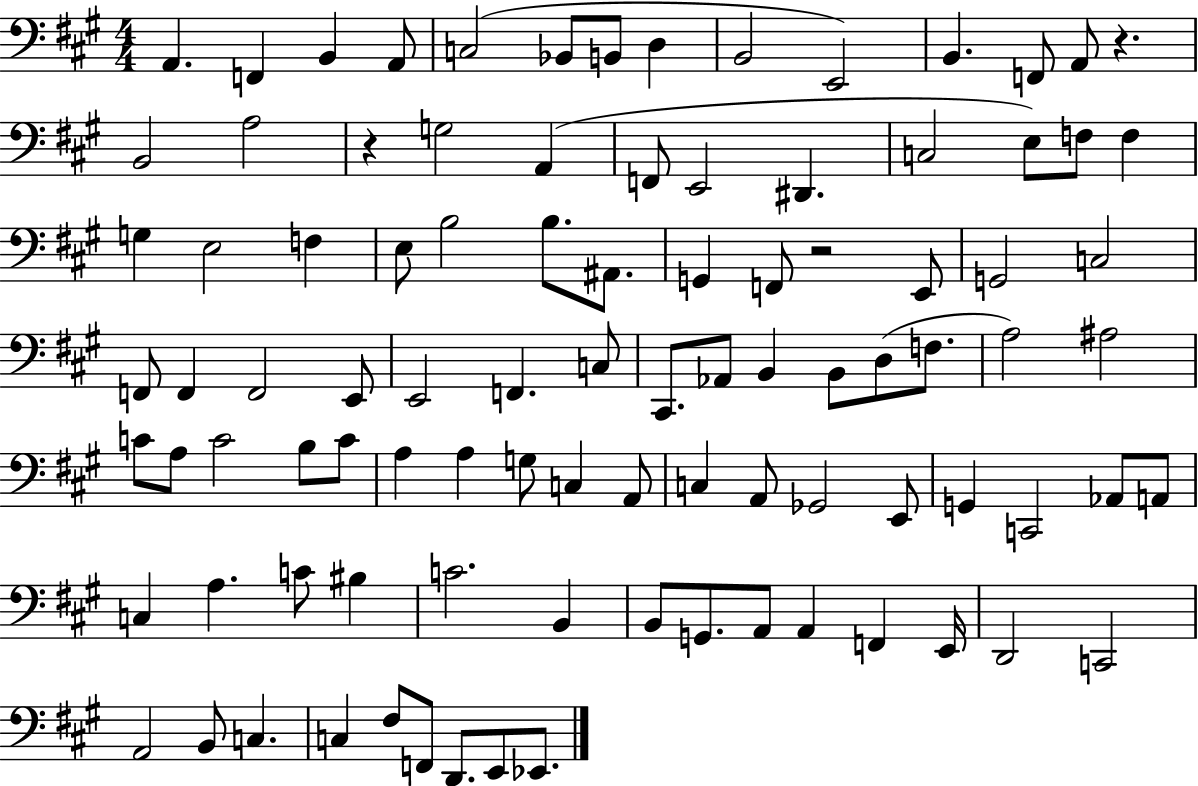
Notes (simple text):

A2/q. F2/q B2/q A2/e C3/h Bb2/e B2/e D3/q B2/h E2/h B2/q. F2/e A2/e R/q. B2/h A3/h R/q G3/h A2/q F2/e E2/h D#2/q. C3/h E3/e F3/e F3/q G3/q E3/h F3/q E3/e B3/h B3/e. A#2/e. G2/q F2/e R/h E2/e G2/h C3/h F2/e F2/q F2/h E2/e E2/h F2/q. C3/e C#2/e. Ab2/e B2/q B2/e D3/e F3/e. A3/h A#3/h C4/e A3/e C4/h B3/e C4/e A3/q A3/q G3/e C3/q A2/e C3/q A2/e Gb2/h E2/e G2/q C2/h Ab2/e A2/e C3/q A3/q. C4/e B#3/q C4/h. B2/q B2/e G2/e. A2/e A2/q F2/q E2/s D2/h C2/h A2/h B2/e C3/q. C3/q F#3/e F2/e D2/e. E2/e Eb2/e.